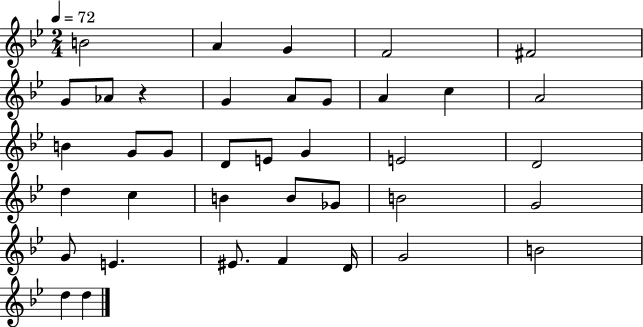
{
  \clef treble
  \numericTimeSignature
  \time 2/4
  \key bes \major
  \tempo 4 = 72
  b'2 | a'4 g'4 | f'2 | fis'2 | \break g'8 aes'8 r4 | g'4 a'8 g'8 | a'4 c''4 | a'2 | \break b'4 g'8 g'8 | d'8 e'8 g'4 | e'2 | d'2 | \break d''4 c''4 | b'4 b'8 ges'8 | b'2 | g'2 | \break g'8 e'4. | eis'8. f'4 d'16 | g'2 | b'2 | \break d''4 d''4 | \bar "|."
}